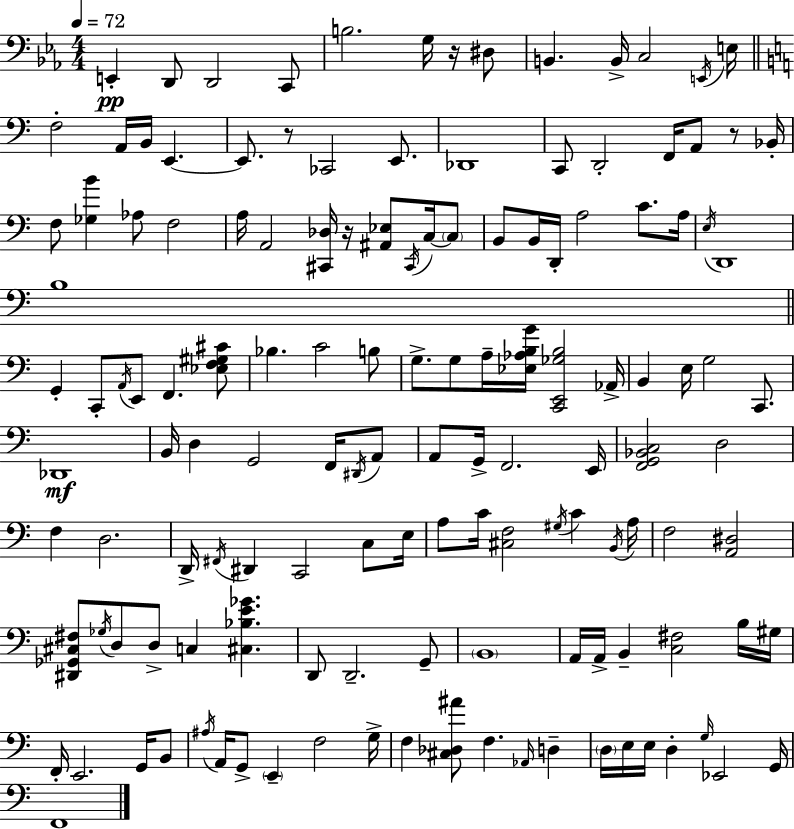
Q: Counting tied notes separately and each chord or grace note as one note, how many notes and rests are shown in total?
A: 137